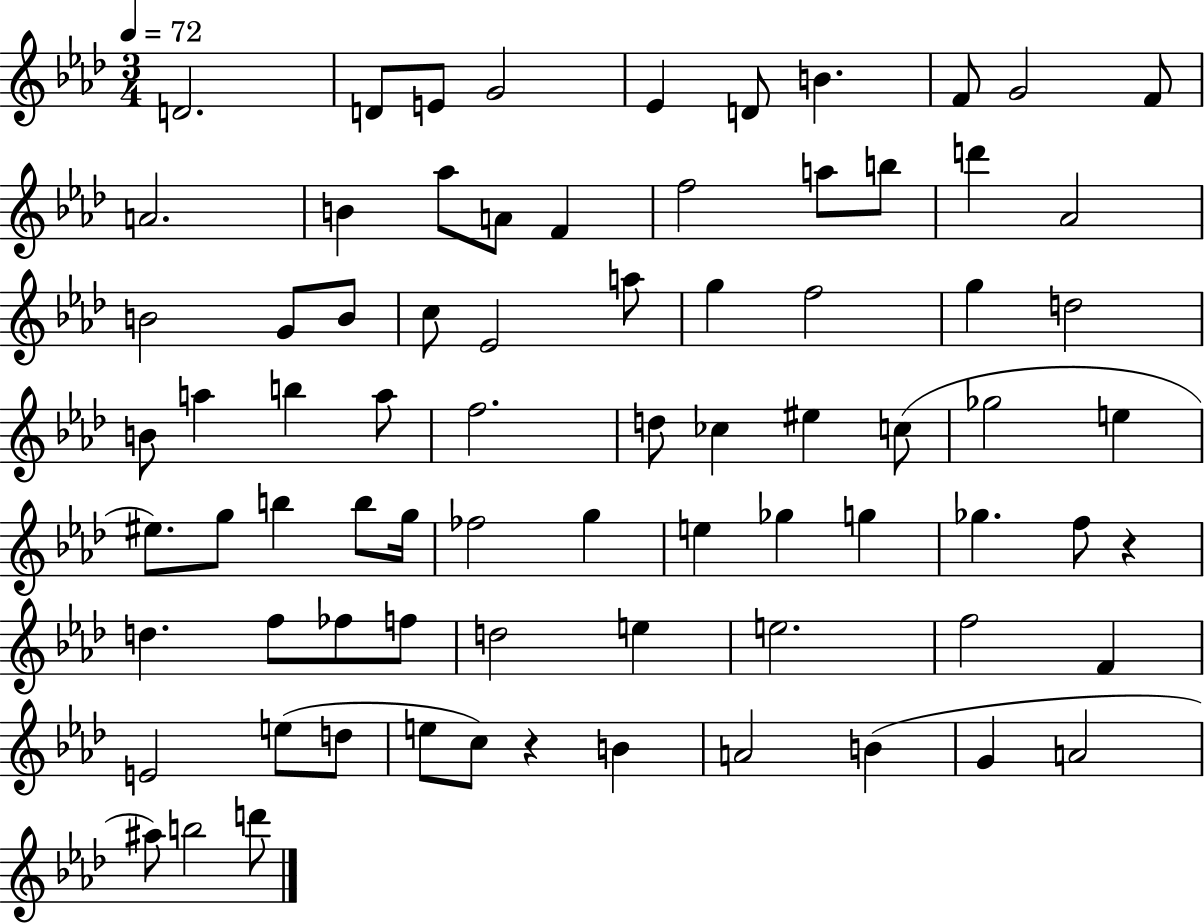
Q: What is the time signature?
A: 3/4